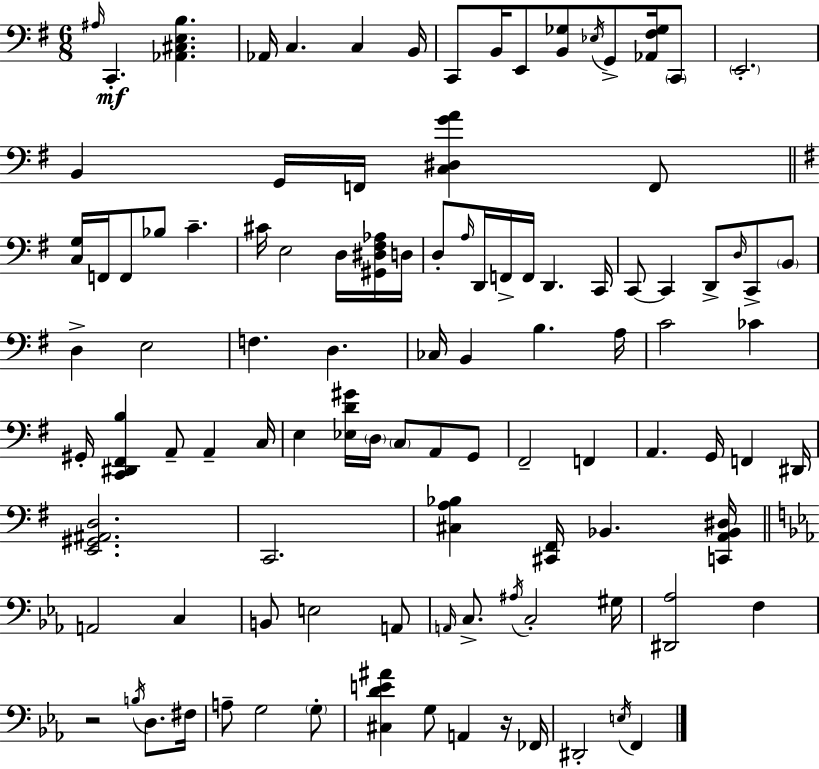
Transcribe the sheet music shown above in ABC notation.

X:1
T:
M:6/8
L:1/8
K:Em clef=bass
{^A,/2} !mf!.C,,3 [_A,,^C,E,B,]3 | _A,,/2 C,3 C,2 B,,/2 | C,, B,,/2 E,, [B,,_G,] {/_E,/2} !accent!=G,, [_A,,F,_G,]/2 C,, | .E,,6 |
B,,2 G,,/2 =F,,/2 [C,^D,GA]2 =F,, ||
K:G clef=bass
[C,G,]/2 =F,,/2 =F,, _B, !tenuto!C3 | ^C/2 E,4 D,/2 [^G,,^D,F,_A,]/2 =D,/2 | .D, {A,/2} D,,/2 !accent!=F,,/2 =F,,/2 D,,3 C,,/2 | C,,- C,,2 !accent!D,, {D,/2} !accent!C,, B,, |
!accent!D,2 E,4 | =F,3 D,3 | _C,/2 B,,2 B,3 A,/2 | C4 _C2 |
.^G,,/2 [C,,^D,,F,,B,]2 !tenuto!A,, !tenuto!A,,2 C,/2 | E,2 [_E,D^G]/2 D,/2 C, A,, =G,, | !tenuto!F,,4 =F,,2 | A,,3 G,,/2 =F,,2 ^D,,/2 |
[E,,^G,,^A,,D,]6 | C,,6 | [^C,A,_B,]2 [^C,,F,,]/2 _B,,3 [=C,,A,,_B,,^D,]/2 ||
K:Eb clef=bass
=A,,4 C,2 | =B,, =E,4 =A,, | {=A,,/2} !accent!C,3/2 {/^A,/2} .C,4 ^G,/2 | [^D,,A,]4 F,2 |
z4 {/=B,/2} D,3/2 ^F,/2 | !tenuto!=A, G,4 .G, | [^C,D=E^A]2 G, =A,,2 z/2 _F,,/2 | .^D,,4 {/=E,/2} F,,2 |]